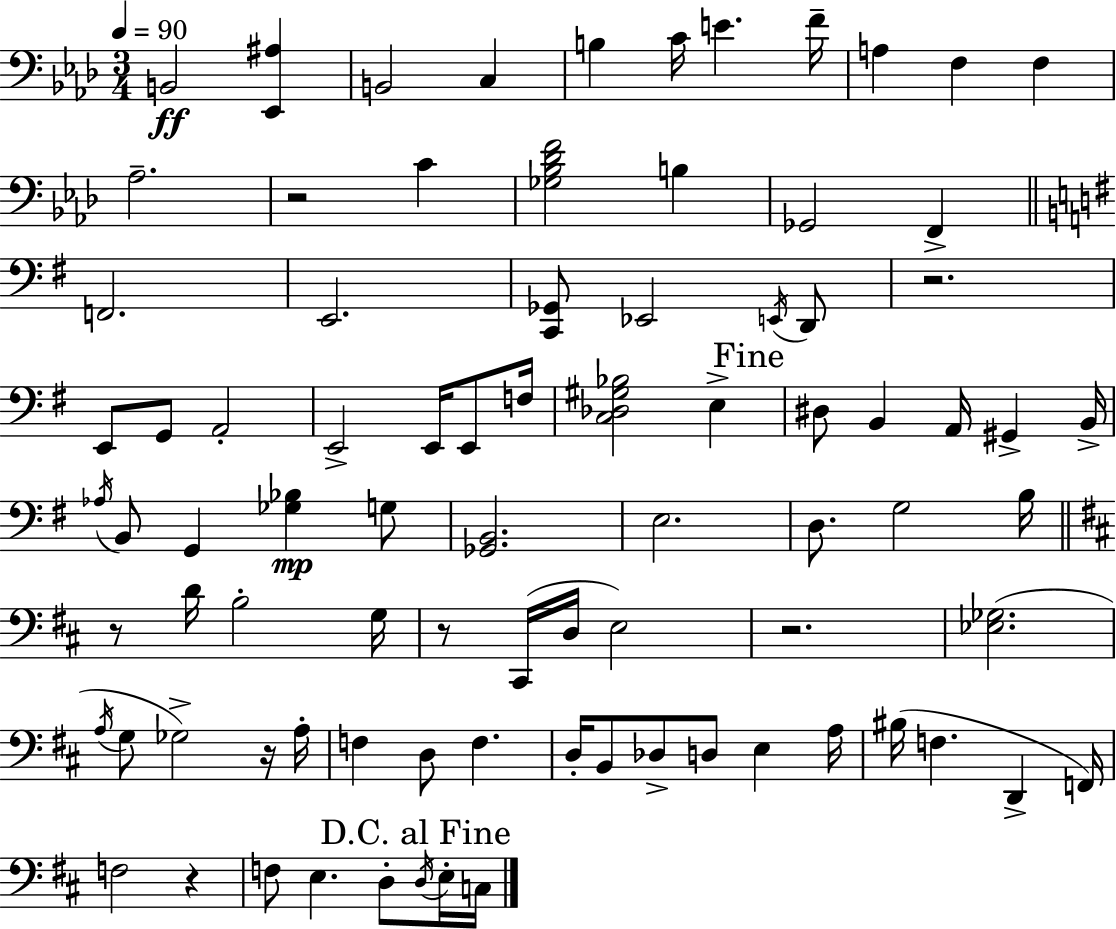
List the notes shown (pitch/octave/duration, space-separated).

B2/h [Eb2,A#3]/q B2/h C3/q B3/q C4/s E4/q. F4/s A3/q F3/q F3/q Ab3/h. R/h C4/q [Gb3,Bb3,Db4,F4]/h B3/q Gb2/h F2/q F2/h. E2/h. [C2,Gb2]/e Eb2/h {E2/s} D2/e R/h. E2/e G2/e A2/h E2/h E2/s E2/e F3/s [C3,Db3,G#3,Bb3]/h E3/q D#3/e B2/q A2/s G#2/q B2/s {Ab3/s} B2/e G2/q [Gb3,Bb3]/q G3/e [Gb2,B2]/h. E3/h. D3/e. G3/h B3/s R/e D4/s B3/h G3/s R/e C#2/s D3/s E3/h R/h. [Eb3,Gb3]/h. {A3/s} G3/e Gb3/h R/s A3/s F3/q D3/e F3/q. D3/s B2/e Db3/e D3/e E3/q A3/s B#3/s F3/q. D2/q F2/s F3/h R/q F3/e E3/q. D3/e {D3/s} E3/s C3/s